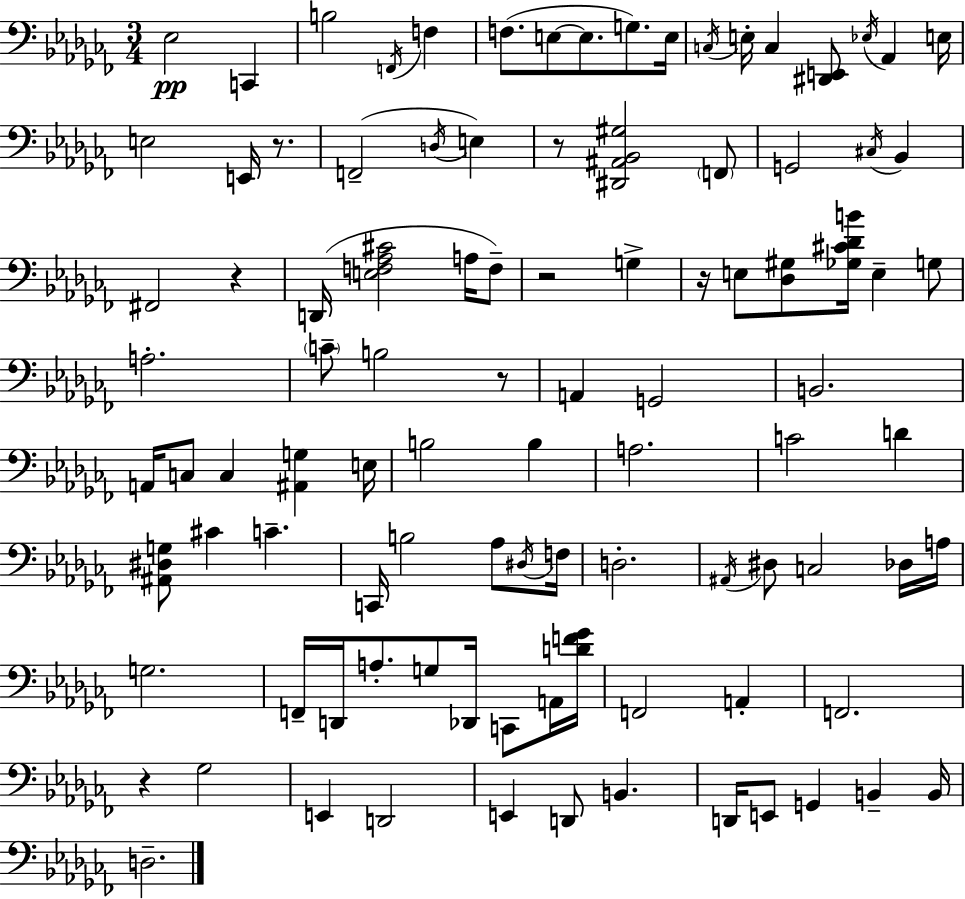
X:1
T:
M:3/4
L:1/8
K:Abm clef=bass
!pp!E,4 =C,,2 | =B,4 {/=F,,/2} =F,2 | (=F,3/2 =E,- =E,3/2 =G,3/2) =E,/2 | {/=C,/2} .=E,/2 =C,2 [^D,,=E,,] {/_E,/2} A,,2 =E,/2 |
=E,4 =E,,/2 z3/2 | (!tenuto!=F,,4 {/=D,/2} =E,2) | z [^D,,^A,,B,,^G,]4 =F,, | =G,,4 {/^C,/2} B,,2 |
^F,,4 z2 | (=D,,/2 [=E,=F,A,^C]4 =A,/2 !tenuto!=F,) | z4 !accent!=G,2 | z/2 =E, [D,^G,] [_G,^CD=B]/2 !tenuto!=E,2 =G, |
.=A,6 | !tenuto!=C =B,4 z | =A,,2 =G,,4 | =B,,6 |
=A,,/2 =C, =C,2 [^A,,=G,]2 =E,/2 | =B,4 =B,2 | =A,6 | =C4 =D2 |
[^A,,^D,=G,] ^C2 !tenuto!=C3 | =C,,/2 =B,4 A, {/^D,/2} =F,/2 | .=D,6 | {/^A,,/2} ^D, =C,4 _D,/2 =A,/2 |
=G,6 | !tenuto!=F,,/2 =D,,/2 .=A,3/2 =G, _D,,/2 =C,, =A,,/2 [=D=F_G]/2 | =F,,4 .=A,,2 | =F,,6 |
z2 G,4 | =E,,2 =D,,4 | =E,,2 =D,, =B,,3 | =D,,/2 =E,, =G,,2 !tenuto!=B,,2 =B,,/2 |
!tenuto!=D,6 |]